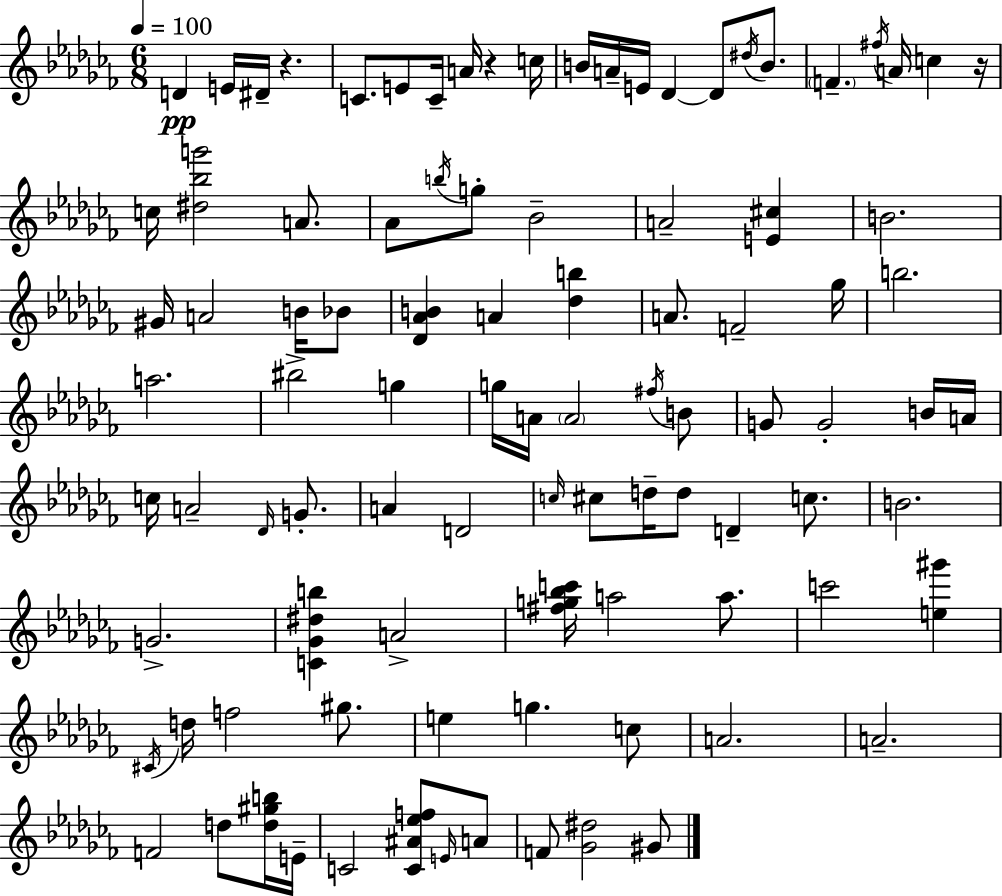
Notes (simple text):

D4/q E4/s D#4/s R/q. C4/e. E4/e C4/s A4/s R/q C5/s B4/s A4/s E4/s Db4/q Db4/e {D#5/s} B4/e. F4/q. {F#5/s} A4/s C5/q R/s C5/s [D#5,Bb5,G6]/h A4/e. Ab4/e {B5/s} G5/e Bb4/h A4/h [E4,C#5]/q B4/h. G#4/s A4/h B4/s Bb4/e [Db4,Ab4,B4]/q A4/q [Db5,B5]/q A4/e. F4/h Gb5/s B5/h. A5/h. B#5/h G5/q G5/s A4/s A4/h {F#5/s} B4/e G4/e G4/h B4/s A4/s C5/s A4/h {Db4/s} G4/e. A4/q D4/h {C5/s} C#5/e D5/s D5/e D4/q C5/e. B4/h. G4/h. [C4,Gb4,D#5,B5]/q A4/h [F#5,G5,Bb5,C6]/s A5/h A5/e. C6/h [E5,G#6]/q {C#4/s} D5/s F5/h G#5/e. E5/q G5/q. C5/e A4/h. A4/h. F4/h D5/e [D5,G#5,B5]/s E4/s C4/h [C4,A#4,Eb5,F5]/e {E4/s} A4/e F4/e [Gb4,D#5]/h G#4/e